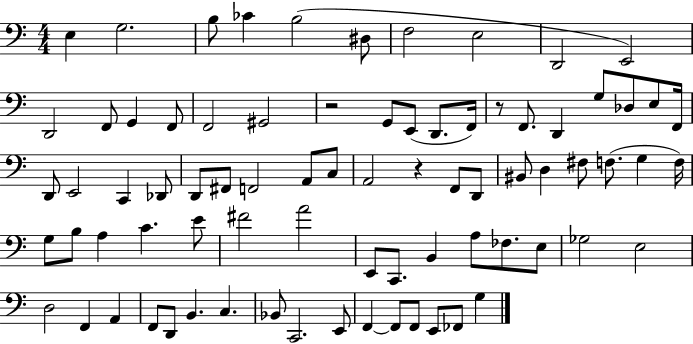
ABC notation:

X:1
T:
M:4/4
L:1/8
K:C clef=bass
E,2 G,6 | B, _C2 (B,4 ^D, | F,4 E,4 | D,,4 E,,4) |
D,,4 F,, G,,2 F,, | F,,4 ^G,,4 | z4 G,, (E,, D,,3/2 F,,/2) | z F,,3/2 D,,2 G, _D, E, F,,/2 |
D,, E,,4 C,,2 _D,, | D,, ^F,, =F,,4 A,, C, | A,,4 z2 F,, D,, | ^B,, D,2 ^F, (=F,3/2 G,2 =F,/2) |
G, B, A,2 C3 E | ^F4 A4 | E,, C,,3/2 B,,2 A, _F,3/2 E, | _G,4 E,4 |
D,4 F,,2 A,,2 | F,, D,, B,,3 C,3 | _B,, C,,6 E,, | F,,2- F,, F,, E,, _F,, G,2 |]